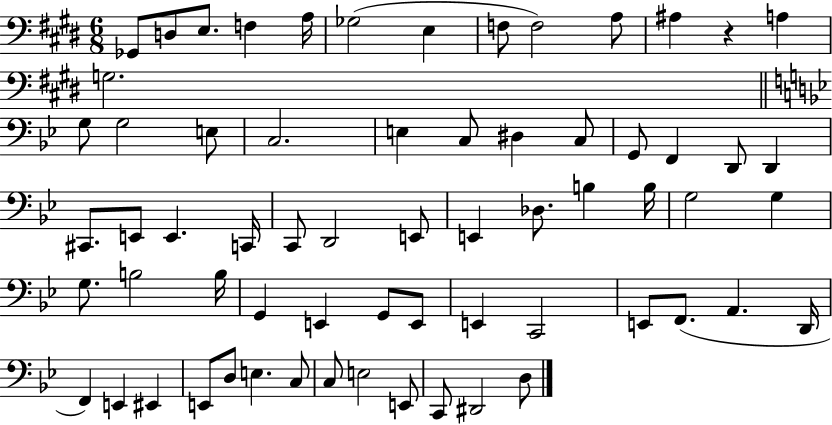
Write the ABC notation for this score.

X:1
T:
M:6/8
L:1/8
K:E clef=bass
_G,, =D, E,3/2 =F,2 A,/2 | (_G,4 E,2 | =F, =F,4) A, | ^A,2 z2 =A,2 |
=G,6 ||
K:Gm clef=bass
G, G,4 =E, | C,6 | =E,2 C, ^D,2 C, | G,, F,,2 D,, D,,2 |
^C,,3/2 =E,, =E,,3 =C,,/2 | C,, D,,4 =E,, | =E,,2 _D,3/2 =B,2 =B,/2 | G,4 G,2 |
G,3/2 =B,4 =B,/2 | G,,2 =E,,2 G,, =E,, | =E,,2 C,,4 | =E,, (F,,3/2 A,,3 D,,/2 |
F,,2) =E,,2 ^E,,2 | =E,, D, =E,3 C, | C, =E,4 =E,, | C,, ^D,,4 =D, |]